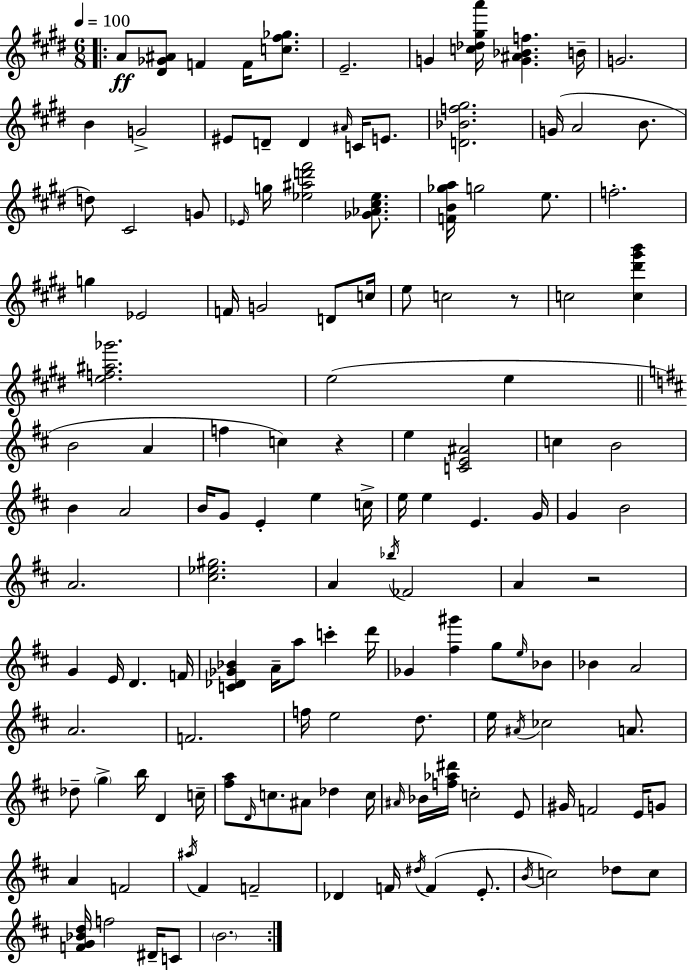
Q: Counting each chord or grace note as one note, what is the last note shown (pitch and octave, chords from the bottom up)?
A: B4